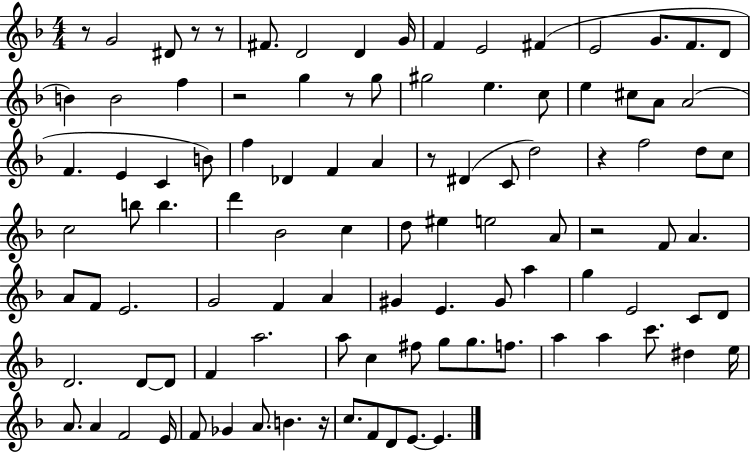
R/e G4/h D#4/e R/e R/e F#4/e. D4/h D4/q G4/s F4/q E4/h F#4/q E4/h G4/e. F4/e. D4/e B4/q B4/h F5/q R/h G5/q R/e G5/e G#5/h E5/q. C5/e E5/q C#5/e A4/e A4/h F4/q. E4/q C4/q B4/e F5/q Db4/q F4/q A4/q R/e D#4/q C4/e D5/h R/q F5/h D5/e C5/e C5/h B5/e B5/q. D6/q Bb4/h C5/q D5/e E#5/q E5/h A4/e R/h F4/e A4/q. A4/e F4/e E4/h. G4/h F4/q A4/q G#4/q E4/q. G#4/e A5/q G5/q E4/h C4/e D4/e D4/h. D4/e D4/e F4/q A5/h. A5/e C5/q F#5/e G5/e G5/e. F5/e. A5/q A5/q C6/e. D#5/q E5/s A4/e. A4/q F4/h E4/s F4/e Gb4/q A4/e. B4/q. R/s C5/e. F4/e D4/e E4/e. E4/q.